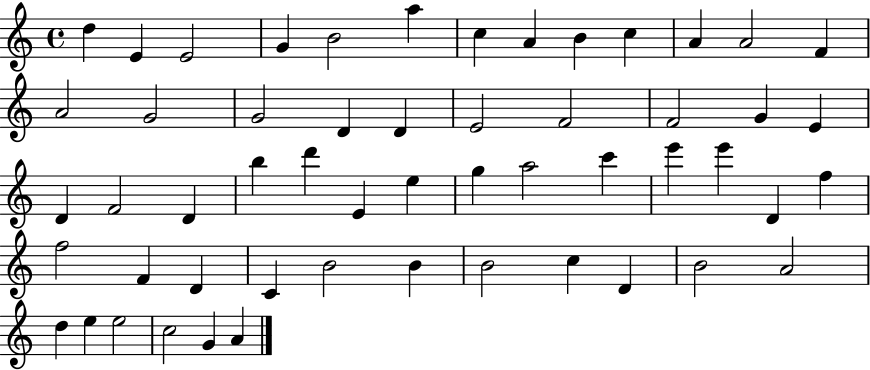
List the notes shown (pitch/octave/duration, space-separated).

D5/q E4/q E4/h G4/q B4/h A5/q C5/q A4/q B4/q C5/q A4/q A4/h F4/q A4/h G4/h G4/h D4/q D4/q E4/h F4/h F4/h G4/q E4/q D4/q F4/h D4/q B5/q D6/q E4/q E5/q G5/q A5/h C6/q E6/q E6/q D4/q F5/q F5/h F4/q D4/q C4/q B4/h B4/q B4/h C5/q D4/q B4/h A4/h D5/q E5/q E5/h C5/h G4/q A4/q